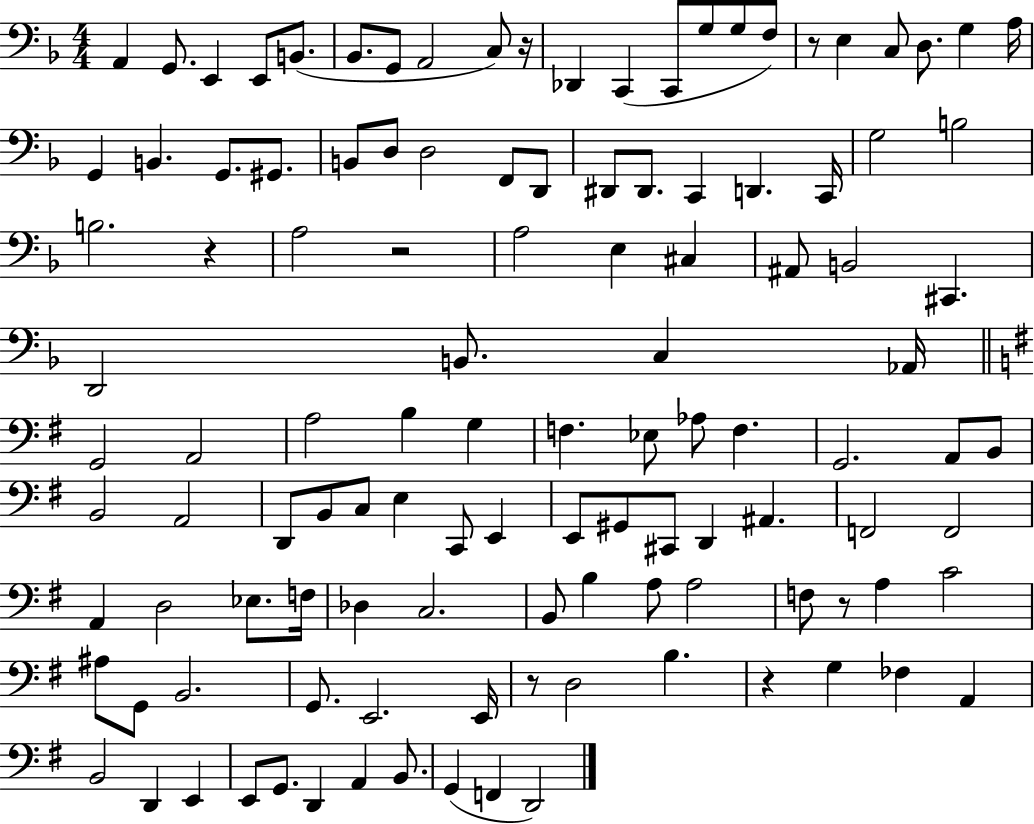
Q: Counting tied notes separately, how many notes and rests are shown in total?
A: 117